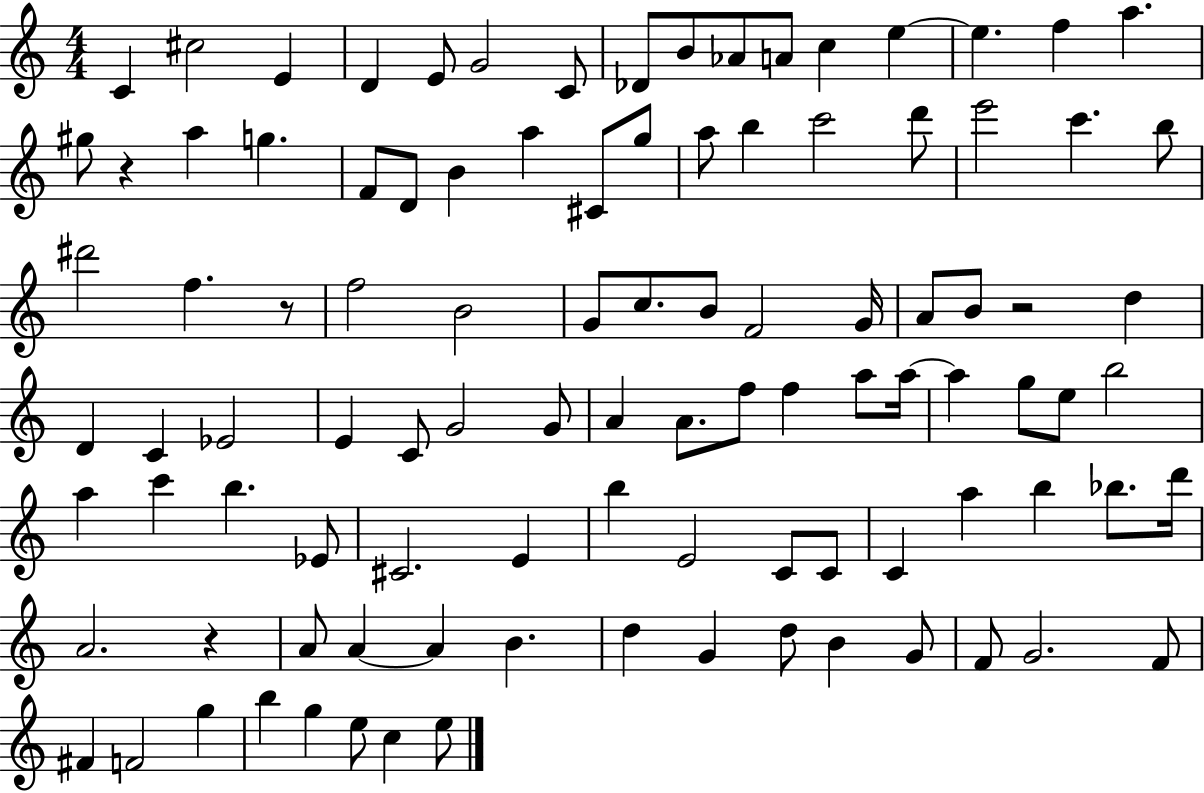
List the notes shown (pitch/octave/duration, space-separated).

C4/q C#5/h E4/q D4/q E4/e G4/h C4/e Db4/e B4/e Ab4/e A4/e C5/q E5/q E5/q. F5/q A5/q. G#5/e R/q A5/q G5/q. F4/e D4/e B4/q A5/q C#4/e G5/e A5/e B5/q C6/h D6/e E6/h C6/q. B5/e D#6/h F5/q. R/e F5/h B4/h G4/e C5/e. B4/e F4/h G4/s A4/e B4/e R/h D5/q D4/q C4/q Eb4/h E4/q C4/e G4/h G4/e A4/q A4/e. F5/e F5/q A5/e A5/s A5/q G5/e E5/e B5/h A5/q C6/q B5/q. Eb4/e C#4/h. E4/q B5/q E4/h C4/e C4/e C4/q A5/q B5/q Bb5/e. D6/s A4/h. R/q A4/e A4/q A4/q B4/q. D5/q G4/q D5/e B4/q G4/e F4/e G4/h. F4/e F#4/q F4/h G5/q B5/q G5/q E5/e C5/q E5/e